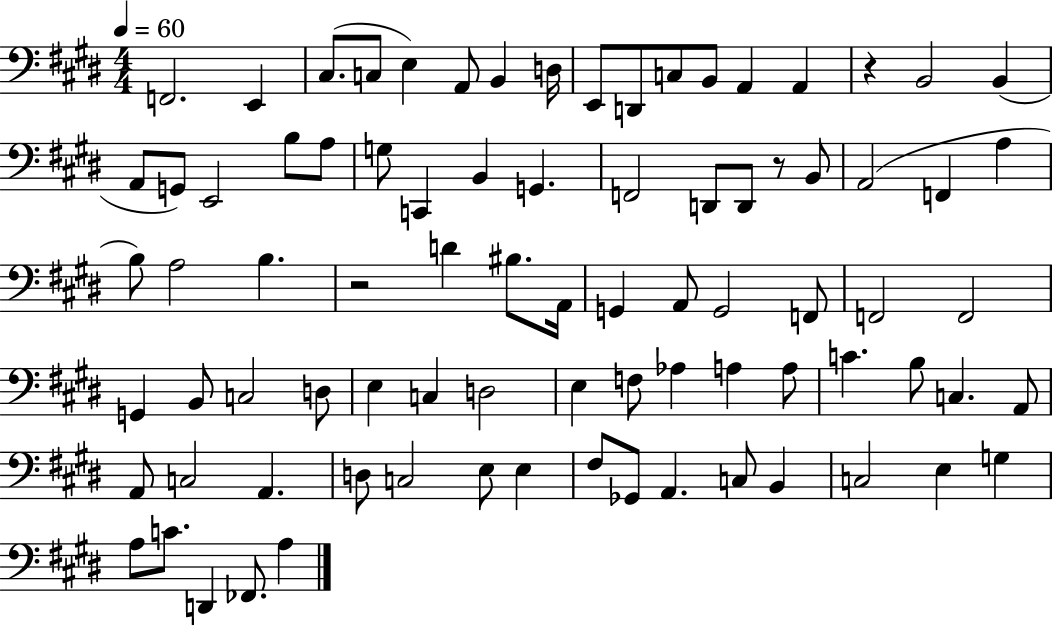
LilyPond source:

{
  \clef bass
  \numericTimeSignature
  \time 4/4
  \key e \major
  \tempo 4 = 60
  f,2. e,4 | cis8.( c8 e4) a,8 b,4 d16 | e,8 d,8 c8 b,8 a,4 a,4 | r4 b,2 b,4( | \break a,8 g,8) e,2 b8 a8 | g8 c,4 b,4 g,4. | f,2 d,8 d,8 r8 b,8 | a,2( f,4 a4 | \break b8) a2 b4. | r2 d'4 bis8. a,16 | g,4 a,8 g,2 f,8 | f,2 f,2 | \break g,4 b,8 c2 d8 | e4 c4 d2 | e4 f8 aes4 a4 a8 | c'4. b8 c4. a,8 | \break a,8 c2 a,4. | d8 c2 e8 e4 | fis8 ges,8 a,4. c8 b,4 | c2 e4 g4 | \break a8 c'8. d,4 fes,8. a4 | \bar "|."
}